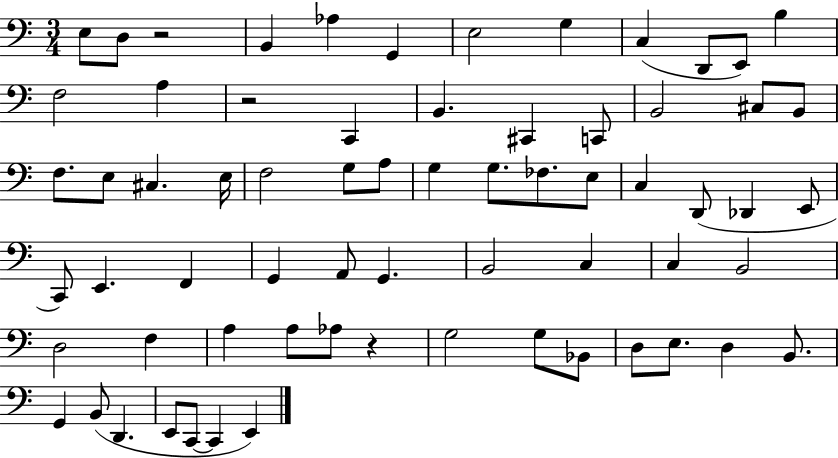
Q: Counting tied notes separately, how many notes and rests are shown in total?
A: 67